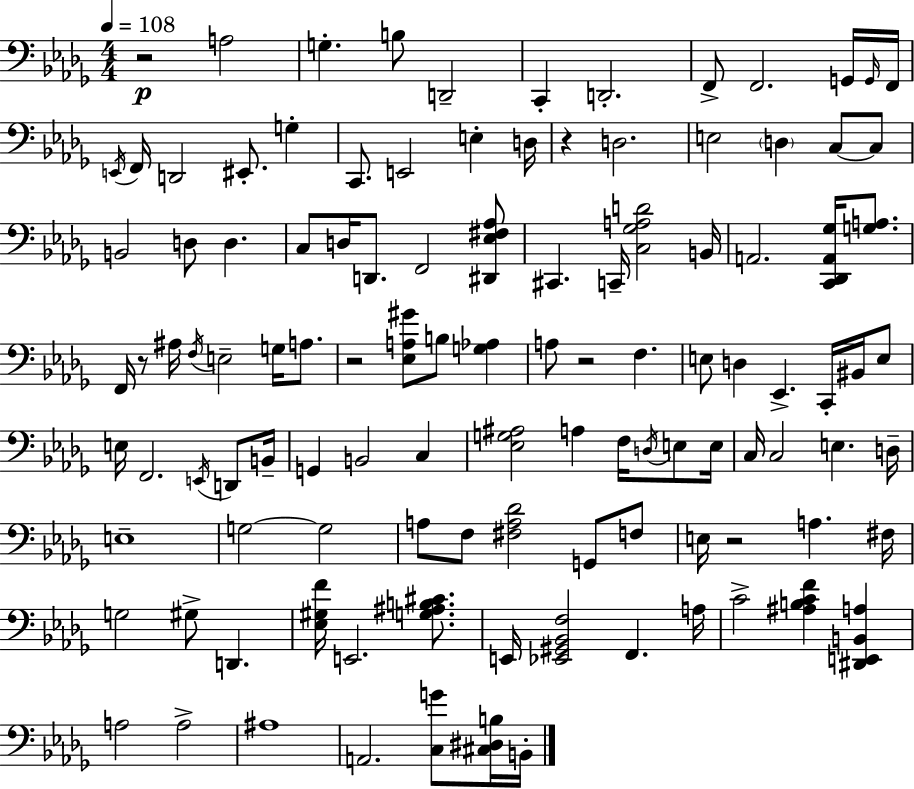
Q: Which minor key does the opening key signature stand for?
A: Bb minor